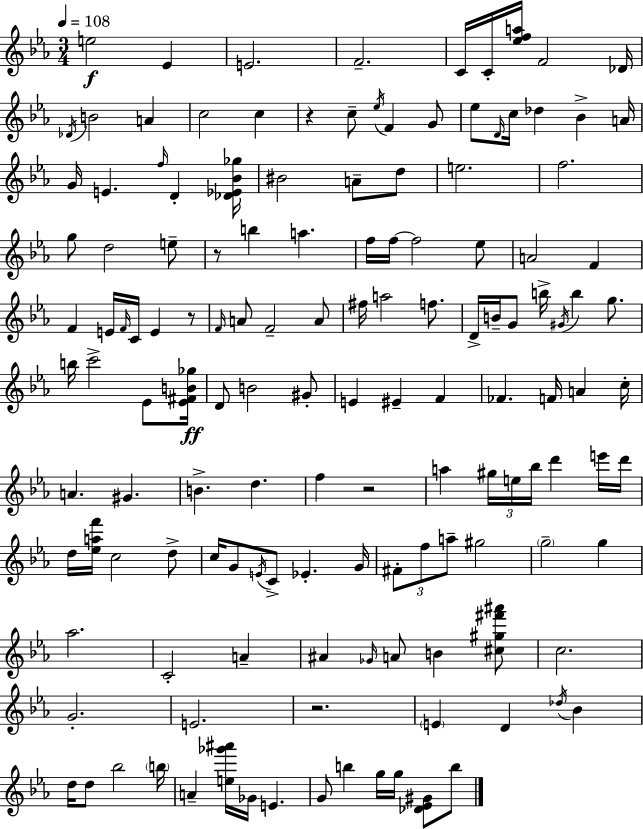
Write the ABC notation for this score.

X:1
T:
M:3/4
L:1/8
Q:1/4=108
K:Eb
!f!=e4 _E2 | =E6 | !tenuto!F6 | C/2 .C/2 [ef=a]/2 F4 _D/2 |
{/_D/2} =B4 =A2 | c4 c2 | z2 !tenuto!c {/e/2} F2 G | e {D/2} c/2 _d2 !accent!B2 =A/2 |
G/2 =E3 {f/2} .D2 [_D_EB_g]/2 | ^B4 !tenuto!=A d | =e6 | f6 |
g d4 !tenuto!=e | z =b2 =a3 | f/2 f/2- f4 e | =A4 F2 |
F2 =E/2 {F/2} C/2 =E2 z | {F/2} =A !tenuto!F4 =A | ^f/2 =a4 =f3/2 | !accent!D/2 !tenuto!=B/2 G !accent!=b/2 {/^G/2} =b2 =g3/2 |
=b/2 !accent!c'4 E !ff![E^F=B_g]/2 | D =B4 .^G | =E2 !tenuto!^E2 F2 | _F3 =F/2 =A2 .c/2 |
=A3 ^G3 | !accent!=B3 d3 | f2 z4 | =a2 (3^g/2 =e/2 b/2 d'2 =e'/2 d'/2 |
d/2 [e=af']/2 c4 !accent!d | c/2 G {/=E/2} !accent!C ._E3 G/2 | (3.^F =f !tenuto!=a ^g4 | !tenuto!g4 g2 |
a6 | .C4 !tenuto!=A2 | ^A2 {_G/2} =A =B2 [^c^g^f'^a'] | c6 |
.G6 | =E6 | z6 | =E2 D2 {/_d/2} B2 |
d/2 d b4 =b/2 | !tenuto!=A2 [=e_g'^a']/2 _G/2 =E3 | G =b2 g/2 g/2 [_DE^G] =b |]